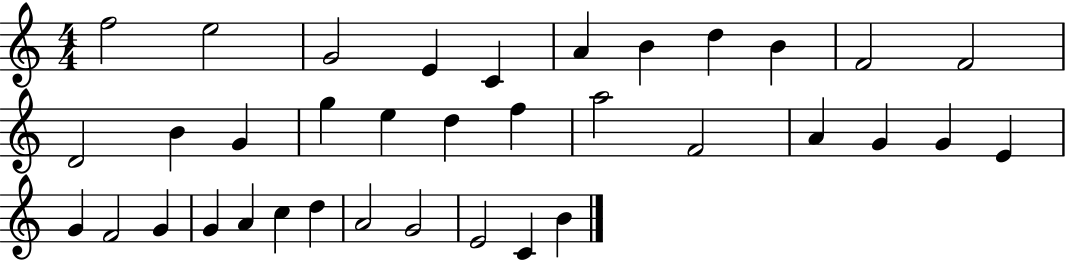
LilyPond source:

{
  \clef treble
  \numericTimeSignature
  \time 4/4
  \key c \major
  f''2 e''2 | g'2 e'4 c'4 | a'4 b'4 d''4 b'4 | f'2 f'2 | \break d'2 b'4 g'4 | g''4 e''4 d''4 f''4 | a''2 f'2 | a'4 g'4 g'4 e'4 | \break g'4 f'2 g'4 | g'4 a'4 c''4 d''4 | a'2 g'2 | e'2 c'4 b'4 | \break \bar "|."
}